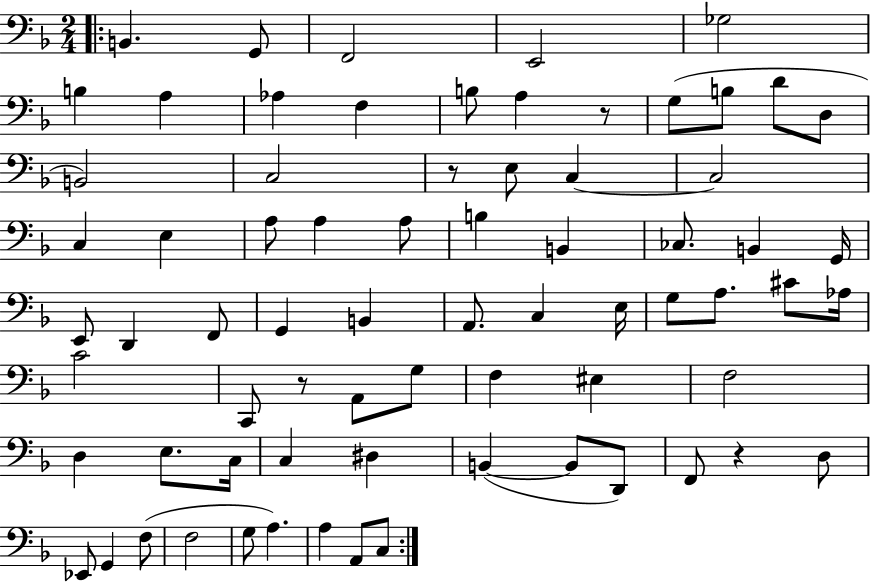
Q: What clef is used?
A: bass